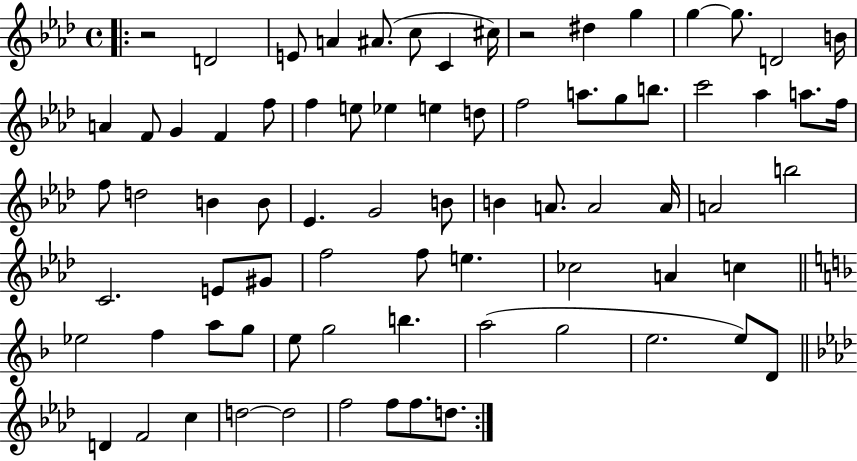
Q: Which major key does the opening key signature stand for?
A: Ab major